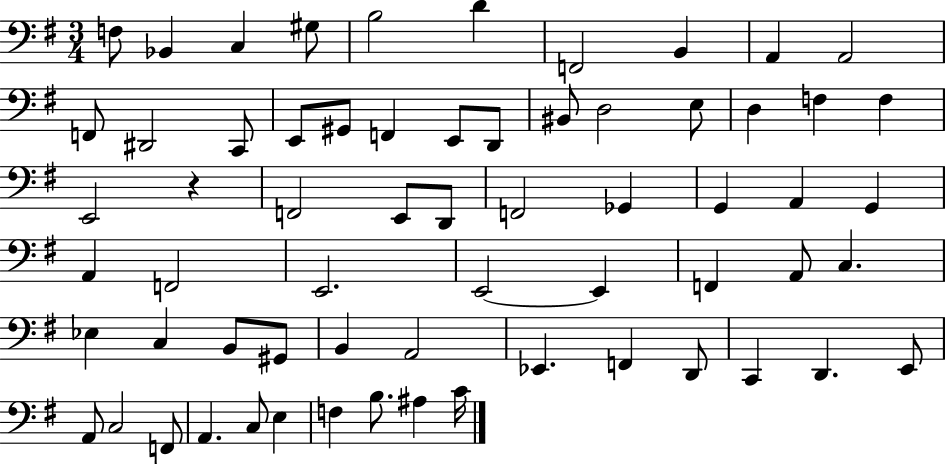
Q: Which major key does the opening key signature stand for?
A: G major